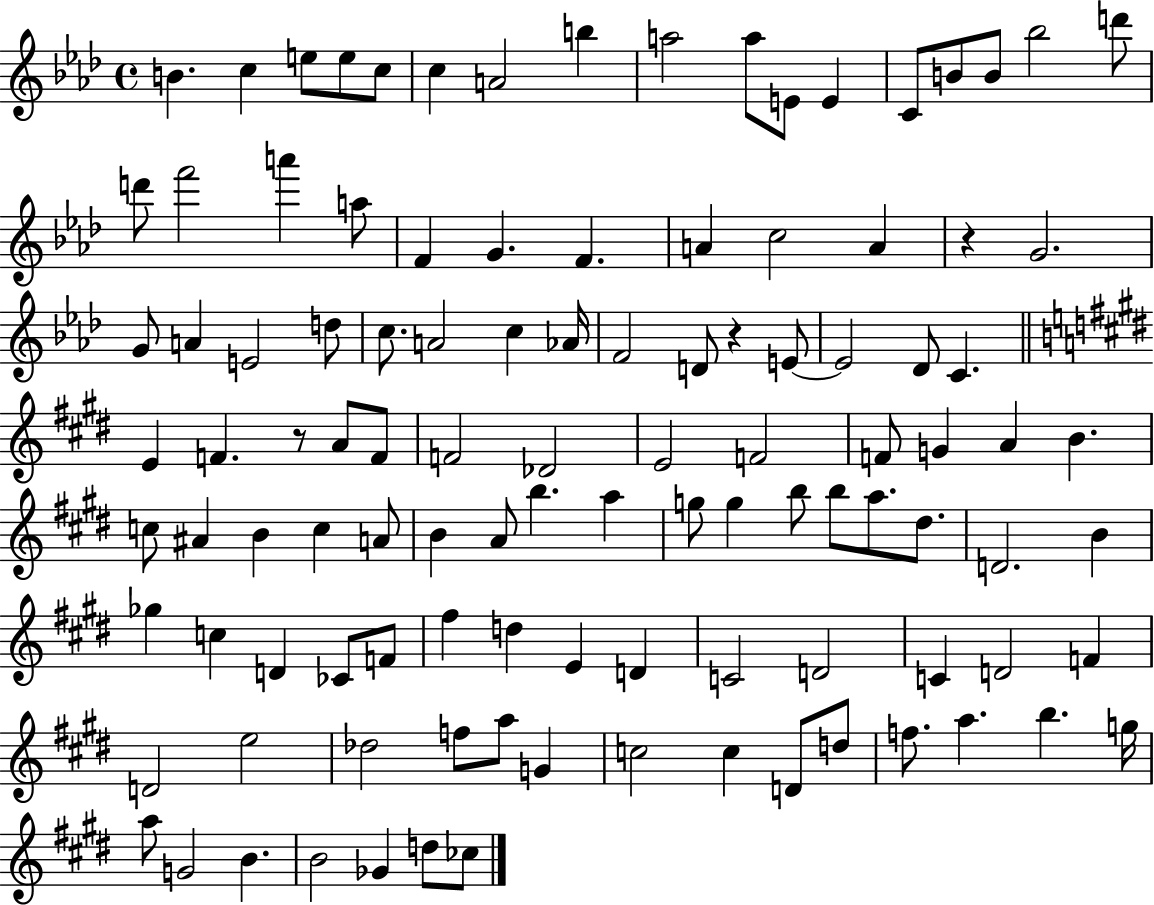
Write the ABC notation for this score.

X:1
T:
M:C
L:1/8
K:Ab
=B3 c2 =e =e c | c2 =A4 =b2 | =a4 =a =E =E2 | C =B =B _b4 =d' |
=d' f'4 =a'2 =a | F2 G3 F3 | =A2 c4 =A2 | z2 G6 |
G =A2 =E4 =d | c3/2 =A4 c2 _A/2 | F4 =D z2 =E- | =E4 D C3 ||
K:E
E2 =F3 z A =F | =F4 _D4 | E4 =F4 | =F =G2 A2 B3 |
=c ^A2 B2 =c2 =A | B2 A b3 a2 | =g =g2 b b a3/2 d3/2 | =D6 B2 |
_g2 =c2 =D2 _C =F | f2 =d2 E2 =D2 | =C4 =D4 | =C2 =D4 =F2 |
=D4 e4 | _d4 =f a =G2 | =c4 =c2 =D =d | =f3/2 a3 b3 =g/2 |
a =G4 B3 | B4 _G2 =d _c |]